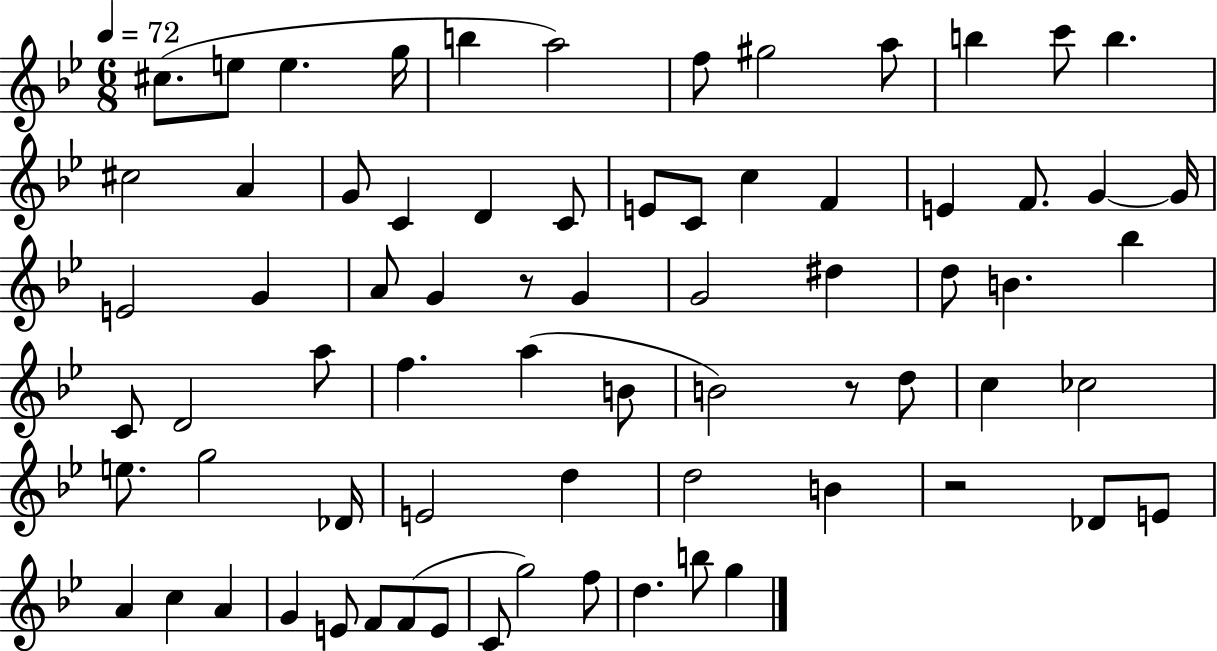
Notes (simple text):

C#5/e. E5/e E5/q. G5/s B5/q A5/h F5/e G#5/h A5/e B5/q C6/e B5/q. C#5/h A4/q G4/e C4/q D4/q C4/e E4/e C4/e C5/q F4/q E4/q F4/e. G4/q G4/s E4/h G4/q A4/e G4/q R/e G4/q G4/h D#5/q D5/e B4/q. Bb5/q C4/e D4/h A5/e F5/q. A5/q B4/e B4/h R/e D5/e C5/q Cb5/h E5/e. G5/h Db4/s E4/h D5/q D5/h B4/q R/h Db4/e E4/e A4/q C5/q A4/q G4/q E4/e F4/e F4/e E4/e C4/e G5/h F5/e D5/q. B5/e G5/q